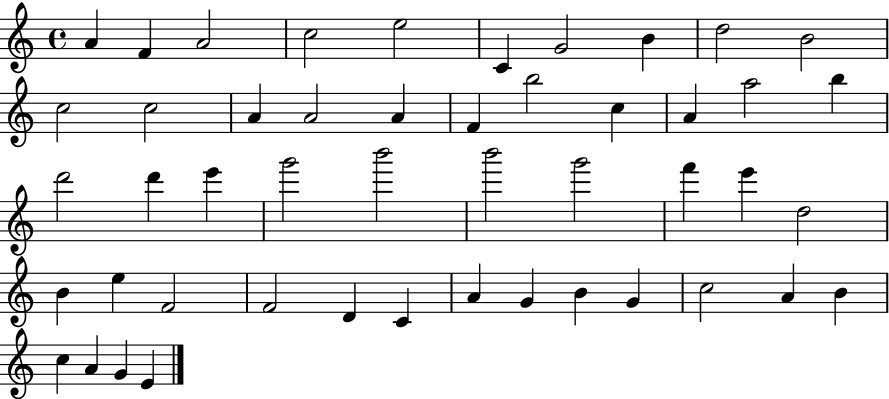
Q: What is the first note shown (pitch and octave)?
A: A4